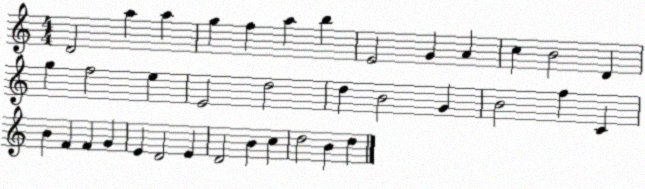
X:1
T:
M:4/4
L:1/8
K:C
D4 a2 a2 | g2 f2 a2 b2 | E4 G2 A2 | c2 B4 D2 |
g2 f4 e2 | E4 d4 | d2 B4 G2 | B4 f2 C2 |
B2 F2 F2 G2 | E2 D4 E2 | D4 B2 c2 | d4 B2 d2 |]